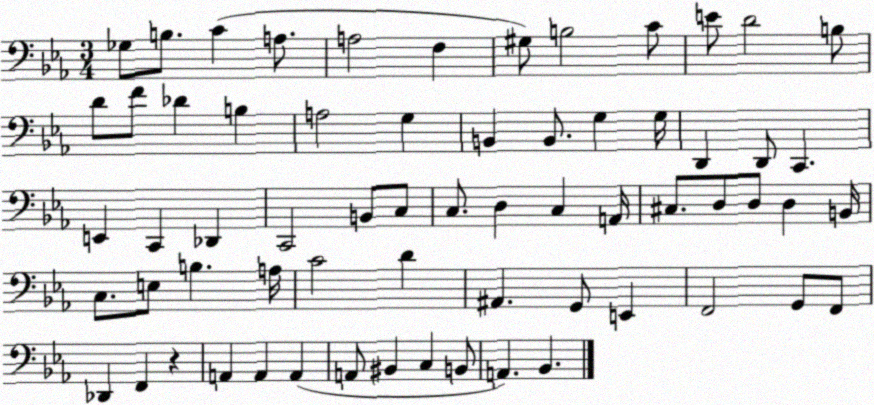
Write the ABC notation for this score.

X:1
T:
M:3/4
L:1/8
K:Eb clef=bass
_G, =B,3/2 (C2 =A,3/2 | =A,4 F,2 | ^G,) =B,4 C | =E D4 =B, |
D F _D2 =B,2 | =A,4 G,2 | =B,,2 =B,,3/2 G,2 G,/2 | D,,2 D,, C,,3 |
=E,,2 C,,2 _D,,2 | C,,4 =B,, C, | C,3/2 D,2 C,2 =A,,/2 | ^C,3/2 D, D, D,2 =B,,/2 |
C,3/2 =E, =B,3 =A,/2 | C4 D2 | ^A,,3 G,, =E,,2 | F,,4 G,, F,, |
_D,,2 F,,2 z2 | =A,,2 =A,,2 (=A,,2 | =A,, ^B,,2 C,2 =B,, | =A,,3) B,,3 |]